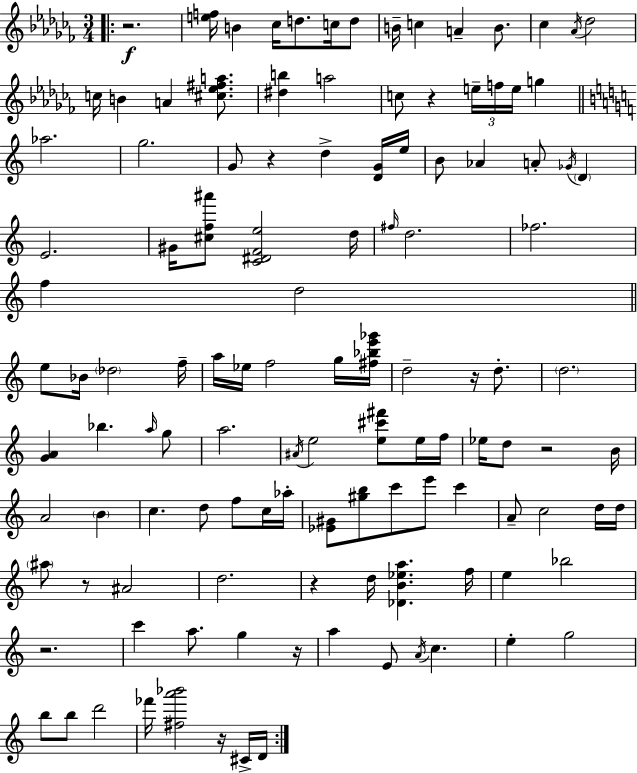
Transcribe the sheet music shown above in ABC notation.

X:1
T:
M:3/4
L:1/8
K:Abm
|: !f!z6 | [=e=f]/2 =B2 c/2 =d3/2 =c/2 =d | !tenuto!=B/2 =c2 !tenuto!=A2 =B3/2 | c2 {/A/2} d4 |
=c/2 =B2 =A2 [^ce^f=a]3/2 | [^d=b]2 =a4 | =c z2 (3!tenuto!=e/2 =f/2 =e/2 =g2 ||
K:Am
_a6 | g6 | G z2 !accent!d2 [DG]/2 e/2 | B _A2 .=A {/_G/2} D2 |
E6 | ^G/2 [^cf^a'] [=C^DFe]4 =d/2 | {^f/2} d6 | _f6 |
f2 d4 ||
K:C
e _B/2 _d4 !tenuto!f/2 | a/2 _e/2 f4 g/2 [^f_b=e'_g']/2 | !tenuto!d4 z/2 .d3/2 | d6 |
[GA]2 _b3 {a/2} g | a6 | {/^A/2} e4 [e^c'^f'] e/2 =f/2 | _e/2 d z4 B/2 |
A4 B2 | c3 d f c/2 ._a/2 | [_E^G] [^gb] c' =e' c'2 | !tenuto!A c4 d/2 d/2 |
^a z ^A4 | d6 | z2 d/2 [_DB_ea]3 f/2 | e2 _b4 |
z6 | c'2 a3/2 g2 z/2 | a2 E {/A/2} c3 | .e2 g4 |
b b d'4 | _f'/2 [^fa'_b']4 z/2 !accent!^C/2 D/2 :|